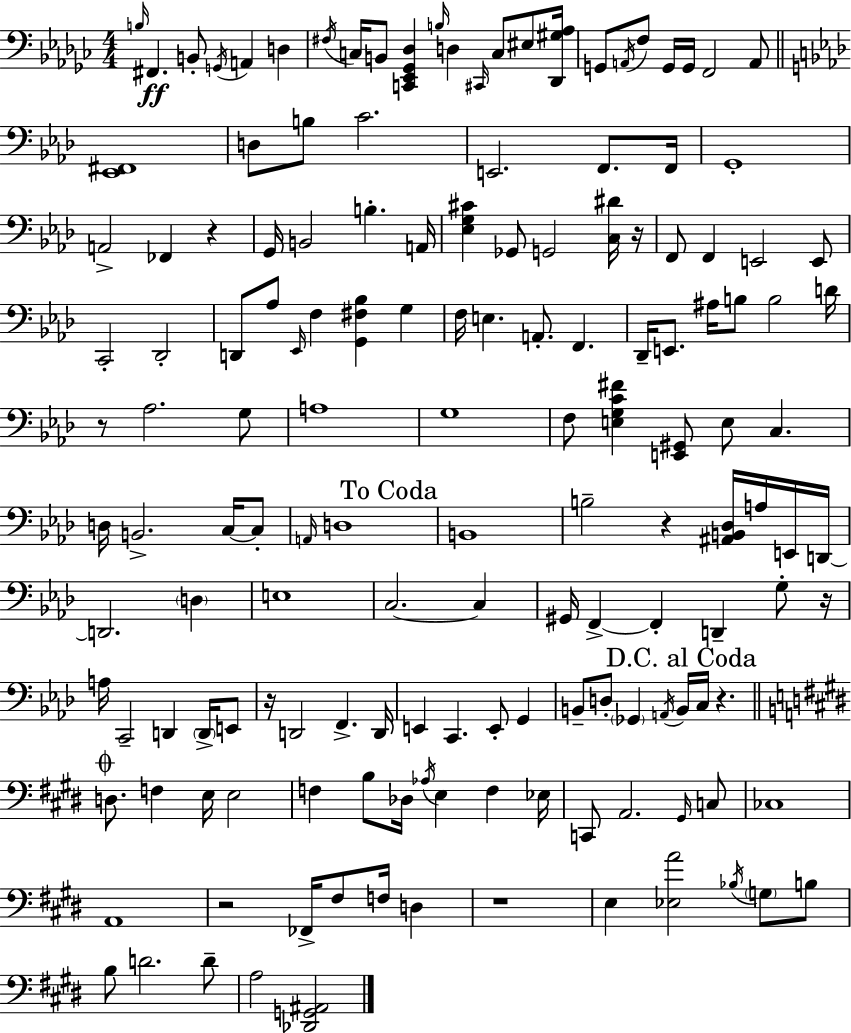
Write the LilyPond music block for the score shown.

{
  \clef bass
  \numericTimeSignature
  \time 4/4
  \key ees \minor
  \grace { b16 }\ff fis,4. b,8-. \acciaccatura { g,16 } a,4 d4 | \acciaccatura { fis16 } c16 b,8 <c, ees, ges, des>4 \grace { b16 } d4 \grace { cis,16 } c8 eis8 <des, gis aes>16 | g,8 \acciaccatura { a,16 } f8 g,16 g,16 f,2 a,8 | \bar "||" \break \key aes \major <ees, fis,>1 | d8 b8 c'2. | e,2. f,8. f,16 | g,1-. | \break a,2-> fes,4 r4 | g,16 b,2 b4.-. a,16 | <ees g cis'>4 ges,8 g,2 <c dis'>16 r16 | f,8 f,4 e,2 e,8 | \break c,2-. des,2-. | d,8 aes8 \grace { ees,16 } f4 <g, fis bes>4 g4 | f16 e4. a,8.-. f,4. | des,16-- e,8. ais16 b8 b2 d'16 | \break r8 aes2. g8 | a1 | g1 | f8 <e g c' fis'>4 <e, gis,>8 e8 c4. | \break d16 b,2.-> c16~ c8-. | \grace { a,16 } d1 | \once \override Score.RehearsalMark.break-visibility = #begin-of-line-invisible \once \override Score.RehearsalMark.self-alignment-X = #RIGHT \mark "To Coda" b,1 | b2-- r4 <ais, b, des>16 a16 e,16 d,16~ | \break d,2. \parenthesize d4 | e1 | c2.~ c4 | gis,16 f,4->~ f,4-. d,4-- g8-. r16 | \break a16 c,2-- d,4 \parenthesize d,16-> e,8 | r16 d,2 f,4.-> d,16 | e,4 c,4. e,8-. g,4 | b,8-- d8-. \parenthesize ges,4 \acciaccatura { a,16 } b,16 c16 r4. | \break \once \override Score.RehearsalMark.break-visibility = #begin-of-line-invisible \once \override Score.RehearsalMark.self-alignment-X = #RIGHT \mark "D.C. al Coda" \bar "||" \break \key e \major <>^\markup { \musicglyph "scripts.coda" } d8. f4 e16 e2 | f4 b8 des16 \acciaccatura { aes16 } e4 f4 ees16 | c,8 a,2. \grace { gis,16 } c8 | ces1 | \break a,1 | r2 fes,16-> fis8 f16 d4 | r1 | e4 <ees a'>2 \acciaccatura { bes16 } \parenthesize g8 b8 | \break b8 d'2. d'8-- | a2 <des, g, ais,>2 | \bar "|."
}